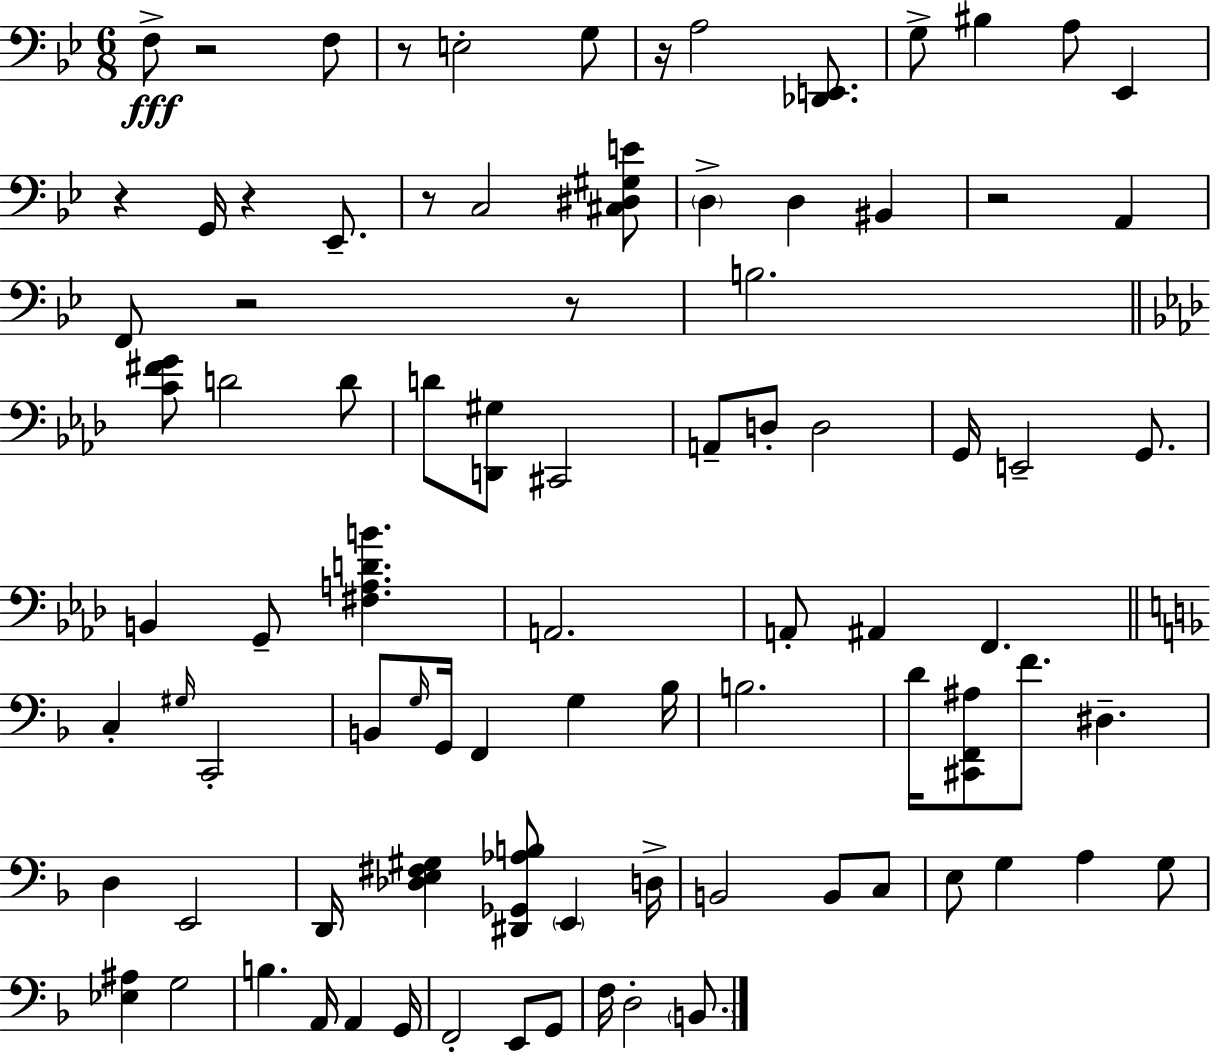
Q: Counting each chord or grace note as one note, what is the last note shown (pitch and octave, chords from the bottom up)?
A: B2